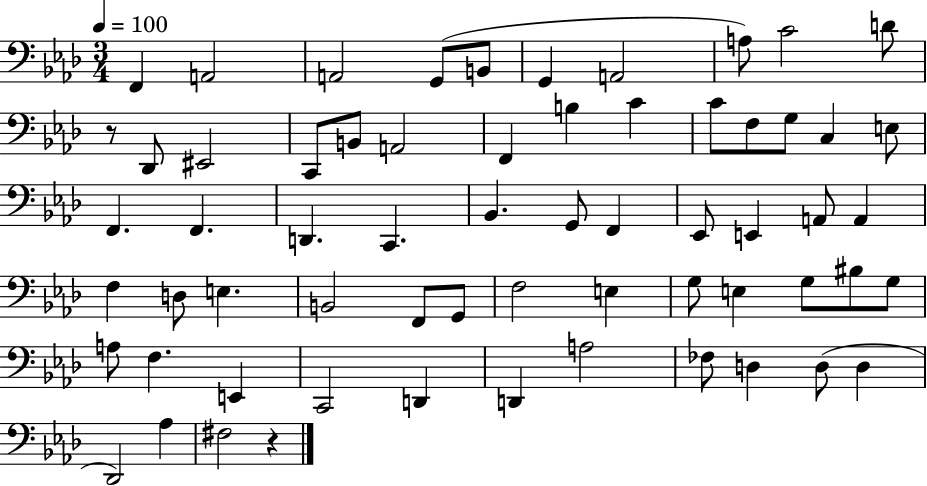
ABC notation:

X:1
T:
M:3/4
L:1/8
Q:1/4=100
K:Ab clef=bass
F,,2 =A,,4 | =A,,4 (G,, =B,, | G,,2 =A,,4 | =A,) C4 =D |
z D,, ^E,,4 | C,, =B,, =A,,4 | F,,2 =B,2 C2 | C F, G, C,2 =E, |
F,,3 F,,3 | =D,,3 C,,3 | B,,3 G,, F,,2 | E,, =E,,2 =A,, =A,,2 |
F,2 =D, =E,3 | =B,,4 F,, G,, | F,4 =E,2 | G, =E,2 G, ^B, G, |
=A, F,3 =E,,2 | C,,4 =D,,2 | =D,,2 =A,4 | _F, =D,2 (=D, =D,2 |
D,,4) A,2 | ^F,4 z2 |]